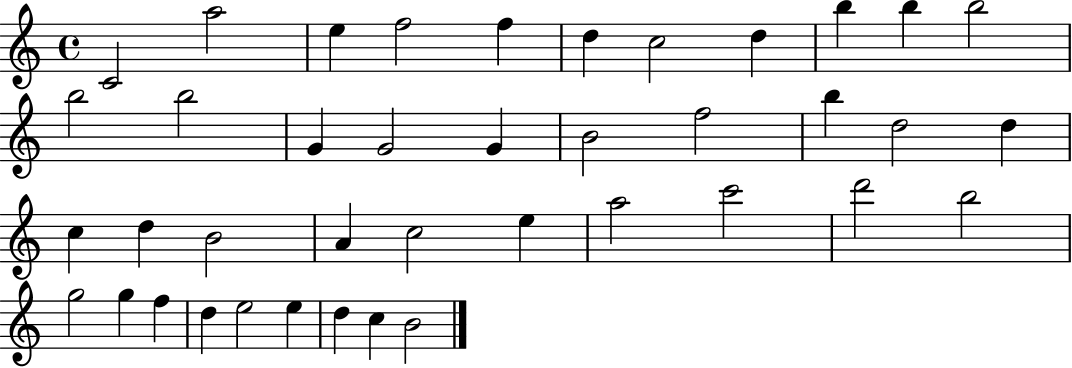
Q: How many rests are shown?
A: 0